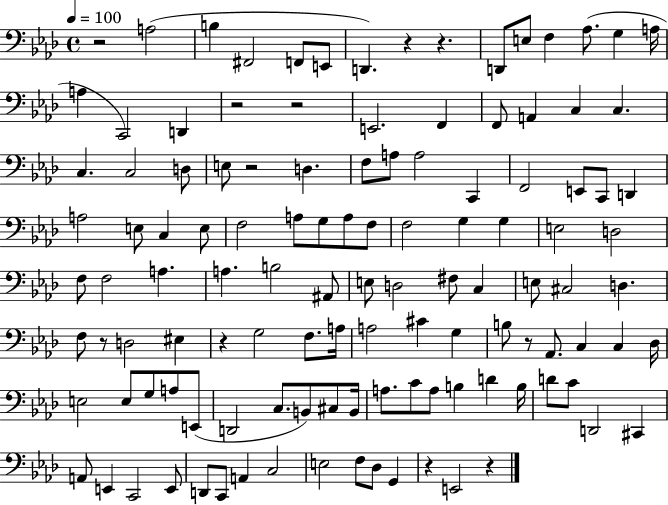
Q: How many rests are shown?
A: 11